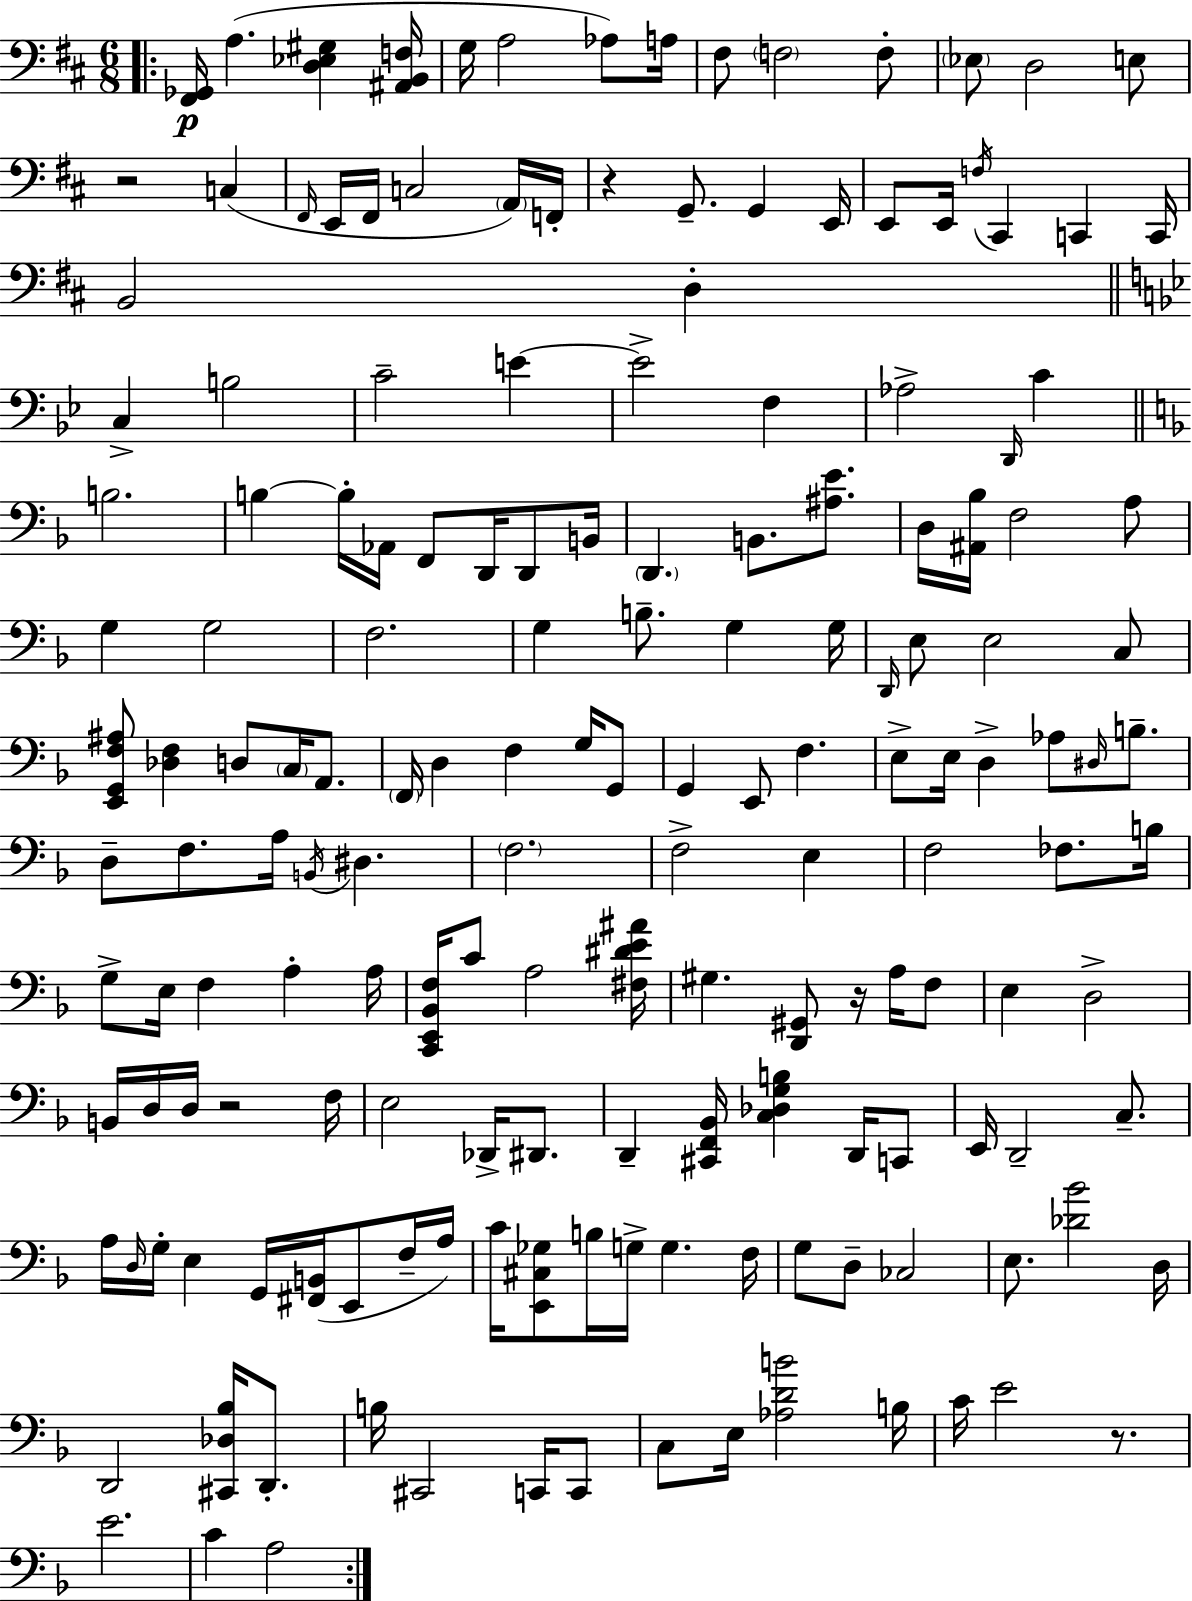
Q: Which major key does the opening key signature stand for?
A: D major